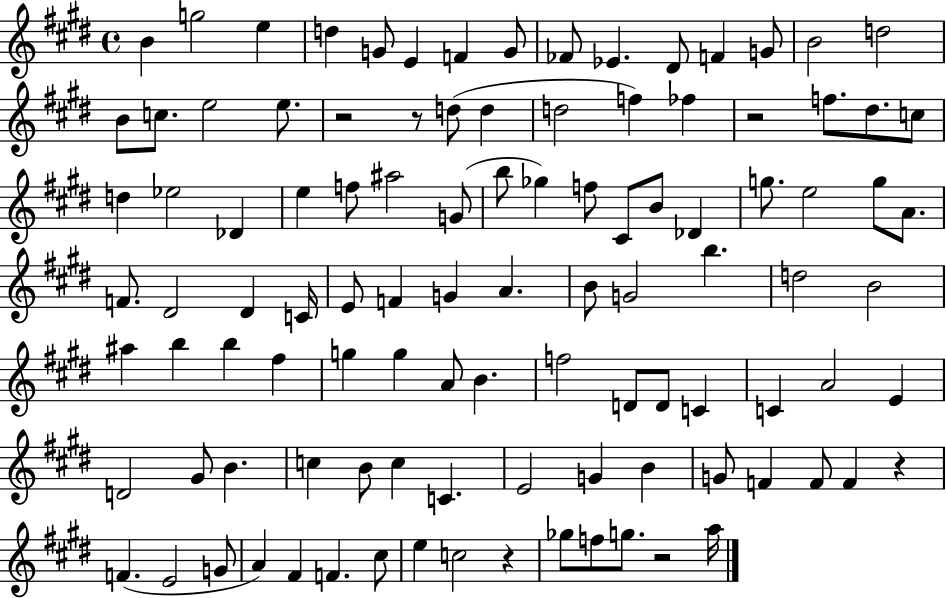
{
  \clef treble
  \time 4/4
  \defaultTimeSignature
  \key e \major
  b'4 g''2 e''4 | d''4 g'8 e'4 f'4 g'8 | fes'8 ees'4. dis'8 f'4 g'8 | b'2 d''2 | \break b'8 c''8. e''2 e''8. | r2 r8 d''8( d''4 | d''2 f''4) fes''4 | r2 f''8. dis''8. c''8 | \break d''4 ees''2 des'4 | e''4 f''8 ais''2 g'8( | b''8 ges''4) f''8 cis'8 b'8 des'4 | g''8. e''2 g''8 a'8. | \break f'8. dis'2 dis'4 c'16 | e'8 f'4 g'4 a'4. | b'8 g'2 b''4. | d''2 b'2 | \break ais''4 b''4 b''4 fis''4 | g''4 g''4 a'8 b'4. | f''2 d'8 d'8 c'4 | c'4 a'2 e'4 | \break d'2 gis'8 b'4. | c''4 b'8 c''4 c'4. | e'2 g'4 b'4 | g'8 f'4 f'8 f'4 r4 | \break f'4.( e'2 g'8 | a'4) fis'4 f'4. cis''8 | e''4 c''2 r4 | ges''8 f''8 g''8. r2 a''16 | \break \bar "|."
}